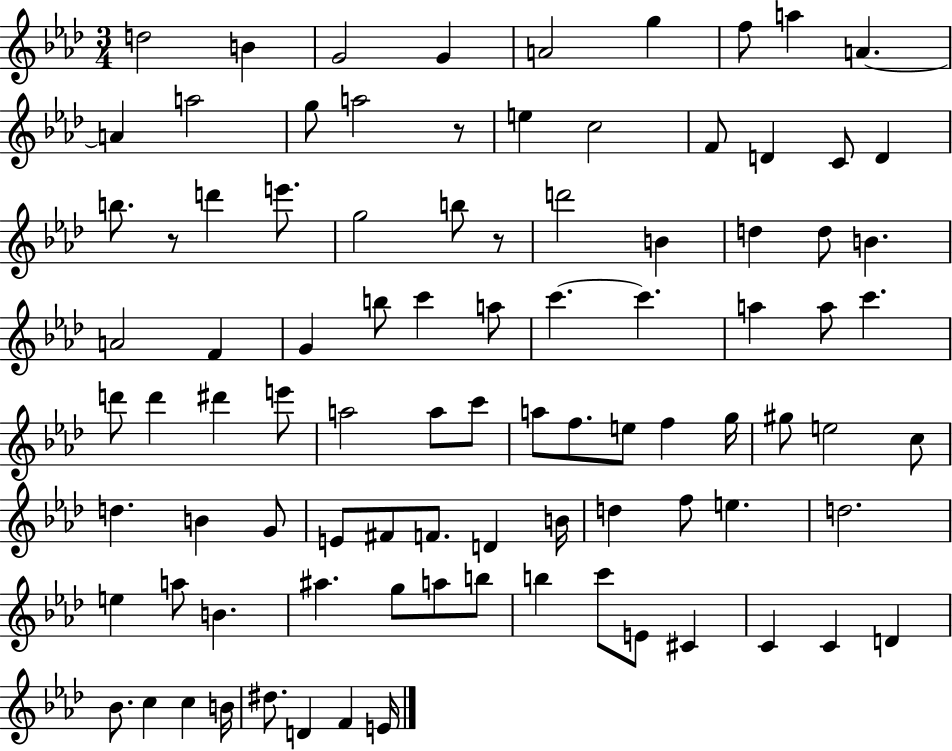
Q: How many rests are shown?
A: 3